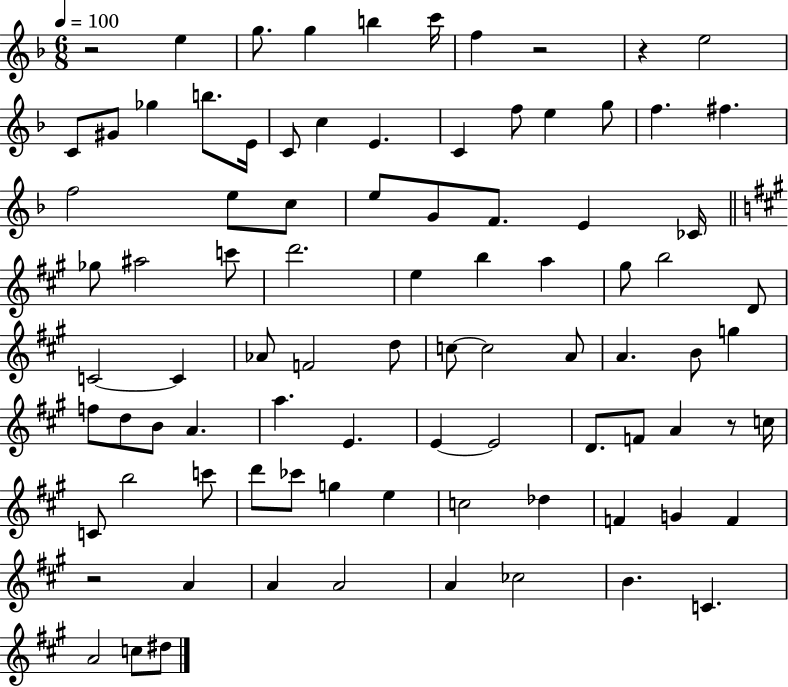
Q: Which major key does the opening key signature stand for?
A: F major